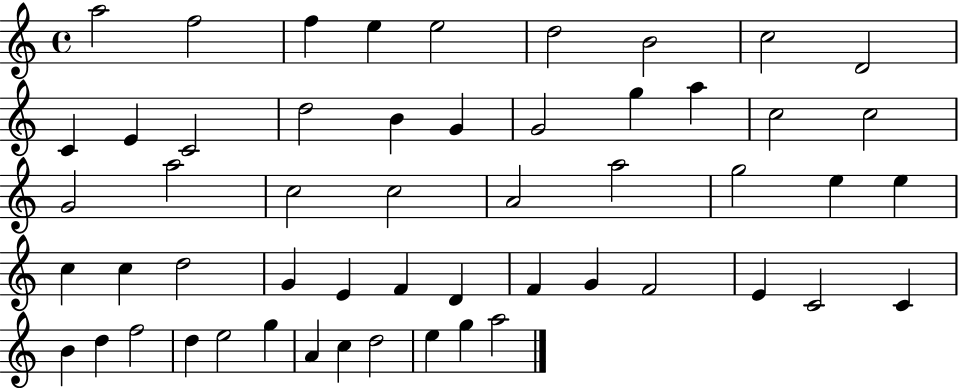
A5/h F5/h F5/q E5/q E5/h D5/h B4/h C5/h D4/h C4/q E4/q C4/h D5/h B4/q G4/q G4/h G5/q A5/q C5/h C5/h G4/h A5/h C5/h C5/h A4/h A5/h G5/h E5/q E5/q C5/q C5/q D5/h G4/q E4/q F4/q D4/q F4/q G4/q F4/h E4/q C4/h C4/q B4/q D5/q F5/h D5/q E5/h G5/q A4/q C5/q D5/h E5/q G5/q A5/h